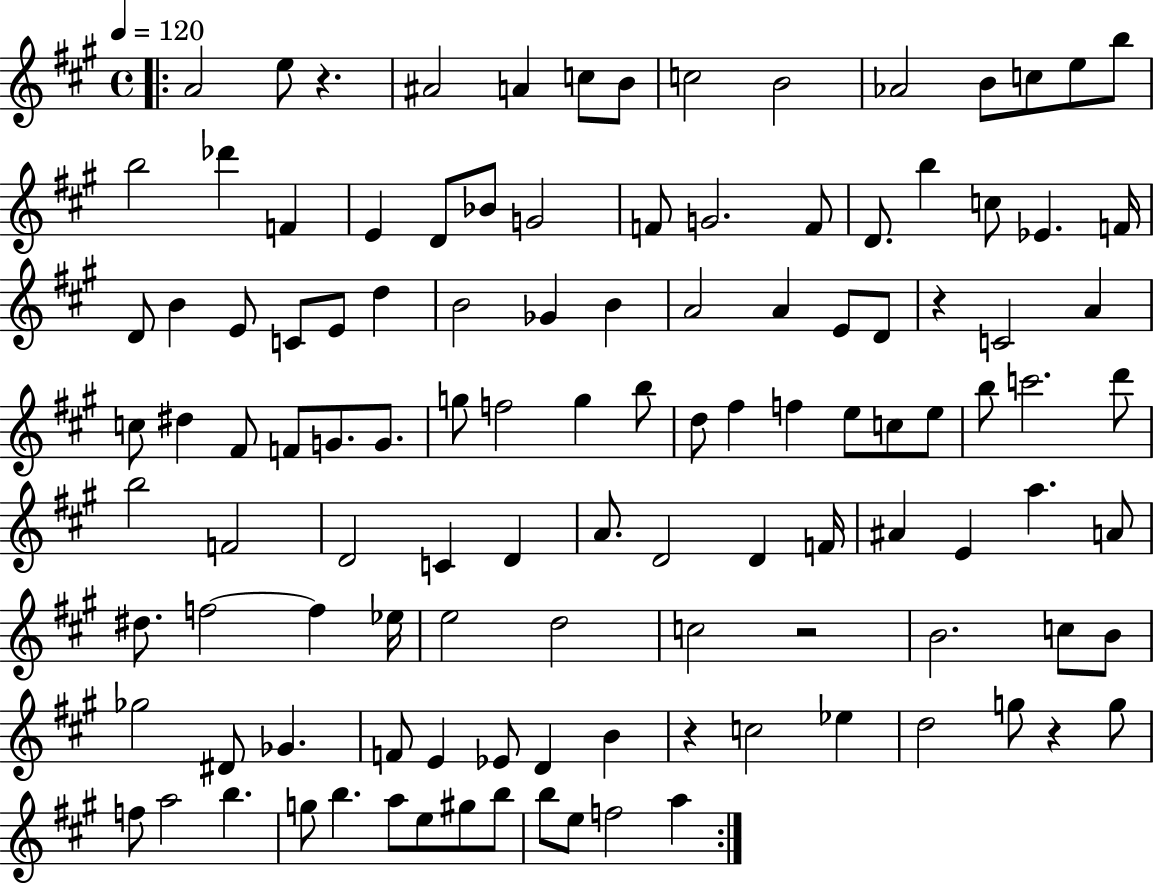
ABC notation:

X:1
T:
M:C
L:1/8
Q:1/4=120
K:A
|: A4 e z3 | ^A4 =A2 =c B | =c4 B4 | _A4 B =c e b |
b4 _d'2 =F2 | E2 D _B =G4 | =F =G6 =F | D3/2 b2 =c _E3 =F/2 |
D B2 E =C E d2 | B4 _G2 B2 | A4 A2 E D | z2 =C4 A2 |
=c ^d2 F =F =G3/2 =G3/2 | =g =f4 =g2 b | d f2 =f2 e =c e | b =c'6 d' |
b4 =F4 | D4 =C2 D2 | A3/2 D4 D2 =F/2 | ^A2 E2 =a3 =A |
^d3/2 =f4- =f2 _e/2 | e4 d4 | =c4 z4 | B6 =c B |
_g4 ^D _G3 | =F E2 _E D2 B2 | z2 =c4 _e2 | d4 =g z2 =g |
=f a4 b3 | =g b3 a e ^g b | b e =f4 a2 :|